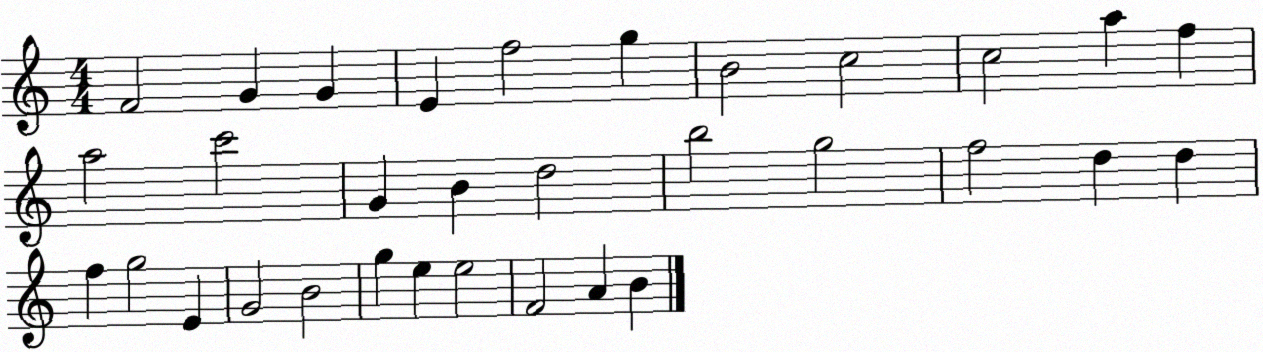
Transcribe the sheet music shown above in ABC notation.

X:1
T:
M:4/4
L:1/8
K:C
F4 G2 G2 | E2 f4 g2 | B4 c4 | c4 a2 f2 |
a4 c'4 | G2 B2 d4 | b4 g4 | f4 d2 d2 |
f2 g4 E2 | G4 B4 | g2 e2 e4 | F4 A2 B2 |]